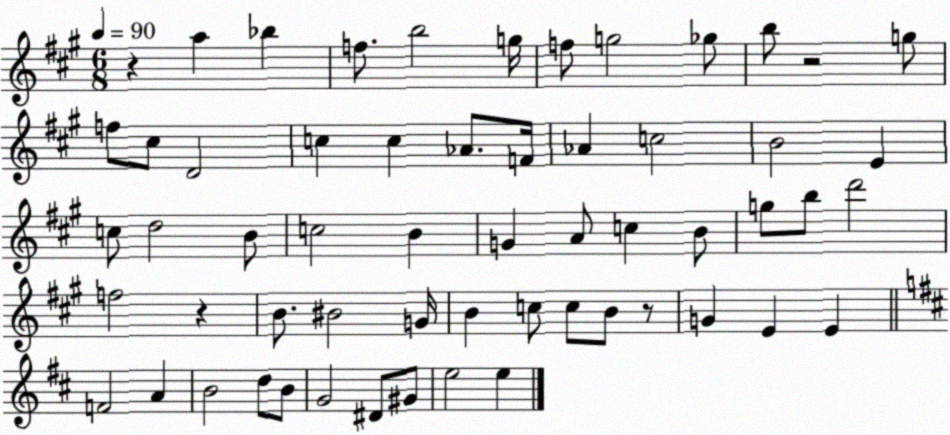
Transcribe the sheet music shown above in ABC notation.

X:1
T:
M:6/8
L:1/8
Q:1/4=90
K:A
z2 a2 _b2 | =f3/2 b4 =g/2 | =f =g4 _g | b z4 =g |
=f c D4 | =c2 =c2 _A3/2 =F/2 | _A2 =c4 | B4 E2 |
=c d4 B | =c4 B2 | =G2 A =c2 B | =g b d'4 |
=f4 z2 | B3/2 ^B4 =G/2 | B2 =c =c B z | =G2 E2 E2 ||
K:D
=F4 A2 | B4 d B | G4 ^D ^G | e4 e2 |]